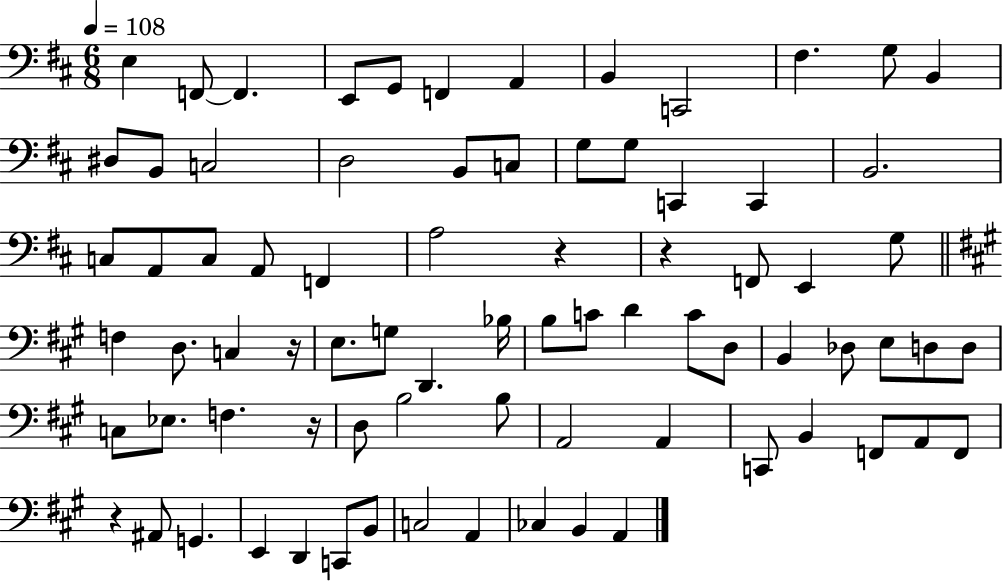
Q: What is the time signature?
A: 6/8